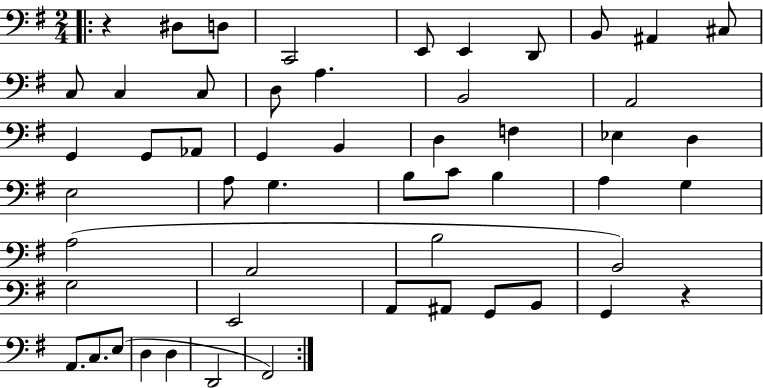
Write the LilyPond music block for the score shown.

{
  \clef bass
  \numericTimeSignature
  \time 2/4
  \key g \major
  \repeat volta 2 { \bar ".|:" r4 dis8 d8 | c,2 | e,8 e,4 d,8 | b,8 ais,4 cis8 | \break c8 c4 c8 | d8 a4. | b,2 | a,2 | \break g,4 g,8 aes,8 | g,4 b,4 | d4 f4 | ees4 d4 | \break e2 | a8 g4. | b8 c'8 b4 | a4 g4 | \break a2( | a,2 | b2 | b,2) | \break g2 | e,2 | a,8 ais,8 g,8 b,8 | g,4 r4 | \break a,8. c8. e8( | d4 d4 | d,2 | fis,2) | \break }
}